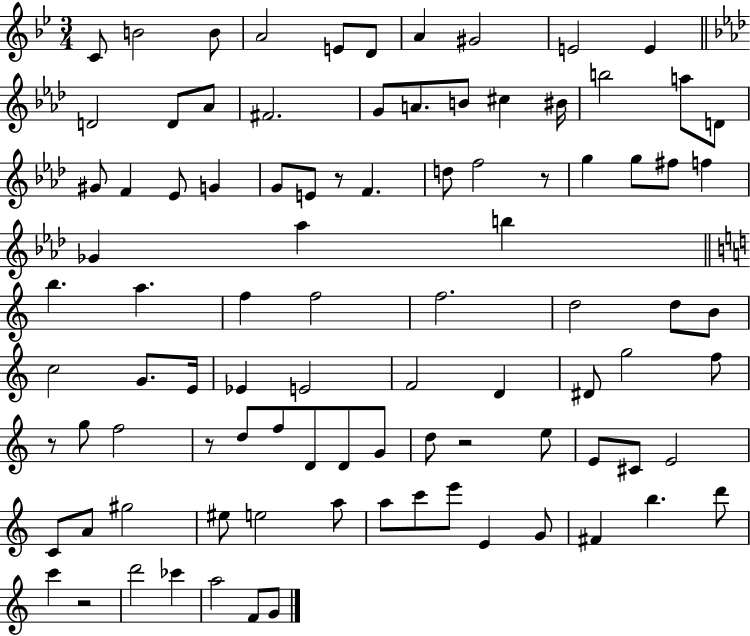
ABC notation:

X:1
T:
M:3/4
L:1/8
K:Bb
C =B4 =B | A4 =E D | A2 ^G4 | =E4 =E2 ||
K:Fm
=D4 =D A | ^F6 | G =A3/2 =B ^c2 ^B/2 | =b4 =a =D |
^G F2 E =G2 | G =E z F3 | =d f4 z | g2 g ^f =f2 |
_G2 a2 =b2 ||
K:Am
b3 a3 | f2 f4 | f6 | d4 d B |
c4 G3/2 E/2 | _E2 =E4 | F4 D2 | ^D g4 f |
z g f4 | z d f D D G | d z4 e | E ^C E4 |
C A ^g4 | ^e =e4 a | a c' e' E2 G | ^F2 b3 d' |
c'2 z4 | d'4 _c'2 | a4 F G |]